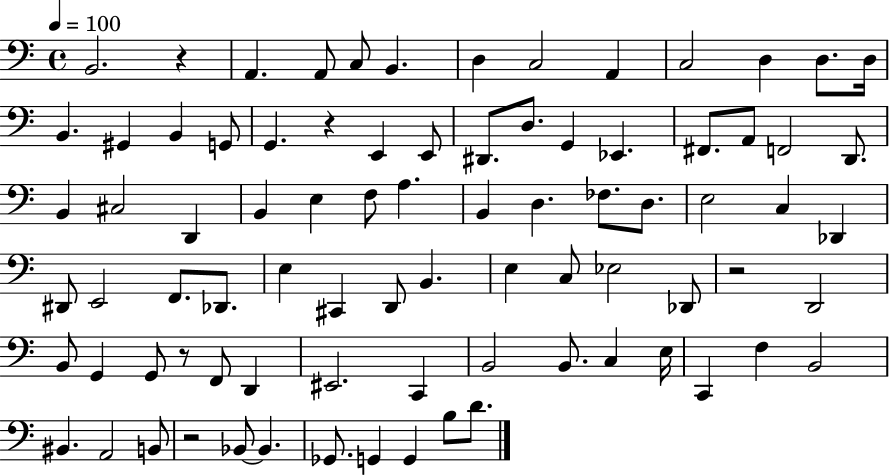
B2/h. R/q A2/q. A2/e C3/e B2/q. D3/q C3/h A2/q C3/h D3/q D3/e. D3/s B2/q. G#2/q B2/q G2/e G2/q. R/q E2/q E2/e D#2/e. D3/e. G2/q Eb2/q. F#2/e. A2/e F2/h D2/e. B2/q C#3/h D2/q B2/q E3/q F3/e A3/q. B2/q D3/q. Fb3/e. D3/e. E3/h C3/q Db2/q D#2/e E2/h F2/e. Db2/e. E3/q C#2/q D2/e B2/q. E3/q C3/e Eb3/h Db2/e R/h D2/h B2/e G2/q G2/e R/e F2/e D2/q E#2/h. C2/q B2/h B2/e. C3/q E3/s C2/q F3/q B2/h B#2/q. A2/h B2/e R/h Bb2/e Bb2/q. Gb2/e. G2/q G2/q B3/e D4/e.